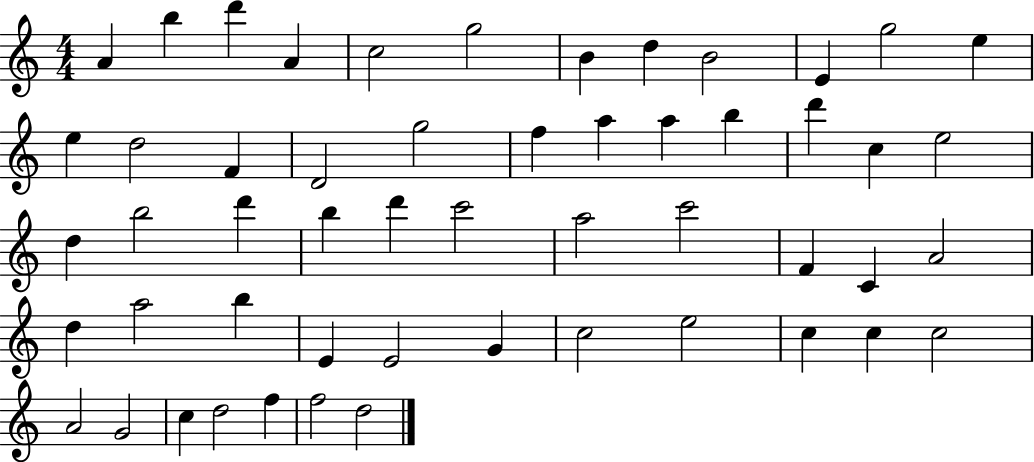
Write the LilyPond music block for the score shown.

{
  \clef treble
  \numericTimeSignature
  \time 4/4
  \key c \major
  a'4 b''4 d'''4 a'4 | c''2 g''2 | b'4 d''4 b'2 | e'4 g''2 e''4 | \break e''4 d''2 f'4 | d'2 g''2 | f''4 a''4 a''4 b''4 | d'''4 c''4 e''2 | \break d''4 b''2 d'''4 | b''4 d'''4 c'''2 | a''2 c'''2 | f'4 c'4 a'2 | \break d''4 a''2 b''4 | e'4 e'2 g'4 | c''2 e''2 | c''4 c''4 c''2 | \break a'2 g'2 | c''4 d''2 f''4 | f''2 d''2 | \bar "|."
}